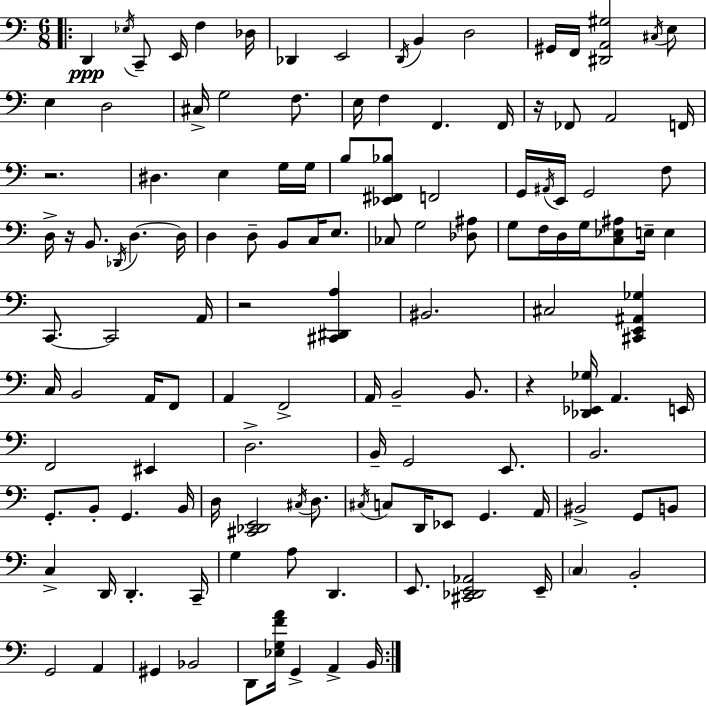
D2/q {Eb3/s} C2/e E2/s F3/q Db3/s Db2/q E2/h {D2/s} B2/q D3/h G#2/s F2/s [D#2,A2,G#3]/h {C#3/s} E3/e E3/q D3/h C#3/s G3/h F3/e. E3/s F3/q F2/q. F2/s R/s Fb2/e A2/h F2/s R/h. D#3/q. E3/q G3/s G3/s B3/e [Eb2,F#2,Bb3]/e F2/h G2/s {A#2/s} E2/s G2/h F3/e D3/s R/s B2/e. {Db2/s} D3/q. D3/s D3/q D3/e B2/e C3/s E3/e. Cb3/e G3/h [Db3,A#3]/e G3/e F3/s D3/s G3/s [C3,Eb3,A#3]/e E3/s E3/q C2/e. C2/h A2/s R/h [C#2,D#2,A3]/q B#2/h. C#3/h [C#2,E2,A#2,Gb3]/q C3/s B2/h A2/s F2/e A2/q F2/h A2/s B2/h B2/e. R/q [Db2,Eb2,Gb3]/s A2/q. E2/s F2/h E#2/q D3/h. B2/s G2/h E2/e. B2/h. G2/e. B2/e G2/q. B2/s D3/s [C#2,Db2,E2]/h {C#3/s} D3/e. {C#3/s} C3/e D2/s Eb2/e G2/q. A2/s B#2/h G2/e B2/e C3/q D2/s D2/q. C2/s G3/q A3/e D2/q. E2/e. [C#2,Db2,E2,Ab2]/h E2/s C3/q B2/h G2/h A2/q G#2/q Bb2/h D2/e [Eb3,G3,F4,A4]/s G2/q A2/q B2/s